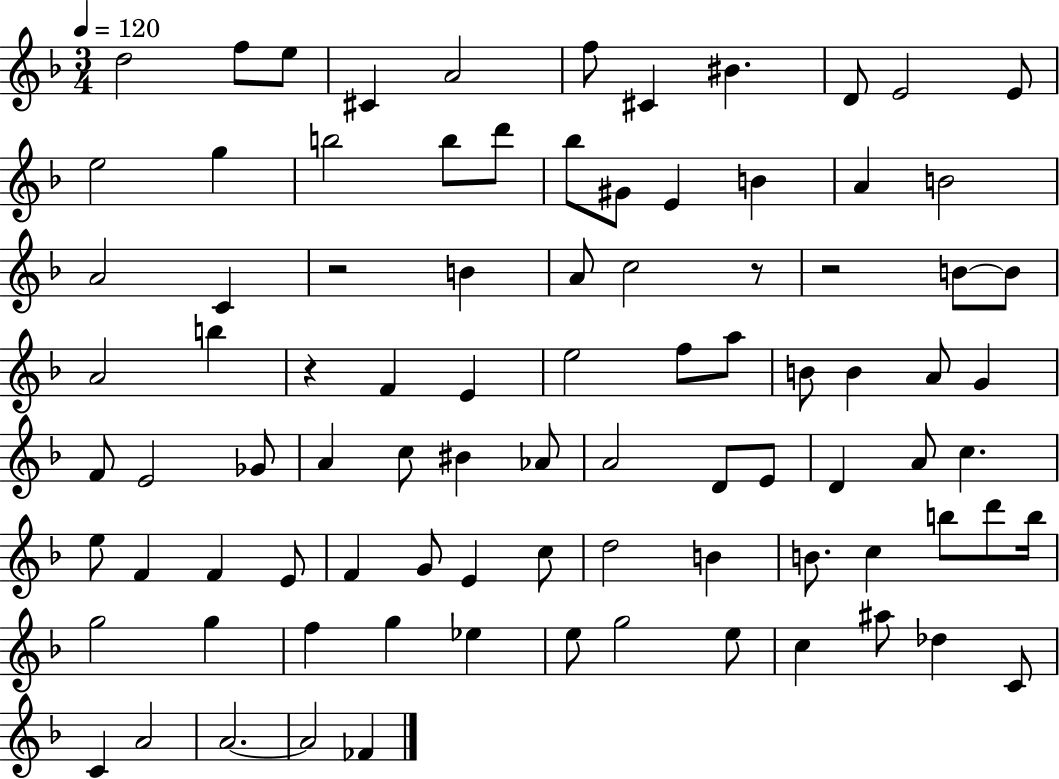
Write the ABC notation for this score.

X:1
T:
M:3/4
L:1/8
Q:1/4=120
K:F
d4 f e | ^C2 A4 | f ^C2 ^B3 | D E4 E |
e4 g2 | =b4 =b d' | b ^G E2 =B2 | A2 =B4 |
A4 C2 | z4 =B2 | A c4 z | z4 =B- =B |
A4 =b2 | z2 F2 E2 | e4 f a | =B =B2 A G2 |
F E4 _G | A2 c ^B2 _A | A4 D E | D2 A c3 |
e F2 F2 E | F2 G E2 c | d4 =B2 | =B3/2 c2 =b d' =b/2 |
g4 g2 | f2 g2 _e2 | e g4 e | c2 ^a _d2 C |
C2 A4 | A6- | A4 _F2 |]